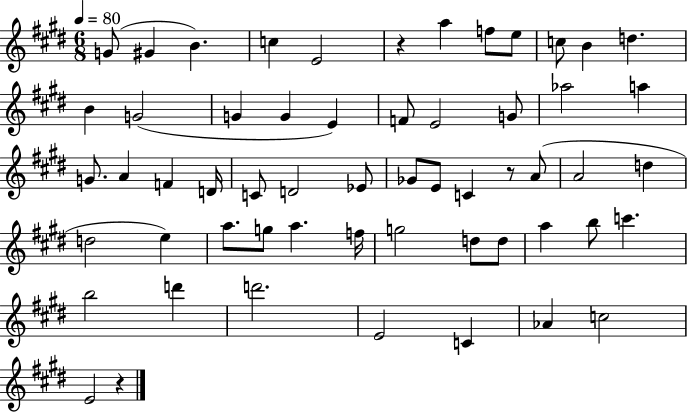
{
  \clef treble
  \numericTimeSignature
  \time 6/8
  \key e \major
  \tempo 4 = 80
  g'8( gis'4 b'4.) | c''4 e'2 | r4 a''4 f''8 e''8 | c''8 b'4 d''4. | \break b'4 g'2( | g'4 g'4 e'4) | f'8 e'2 g'8 | aes''2 a''4 | \break g'8. a'4 f'4 d'16 | c'8 d'2 ees'8 | ges'8 e'8 c'4 r8 a'8( | a'2 d''4 | \break d''2 e''4) | a''8. g''8 a''4. f''16 | g''2 d''8 d''8 | a''4 b''8 c'''4. | \break b''2 d'''4 | d'''2. | e'2 c'4 | aes'4 c''2 | \break e'2 r4 | \bar "|."
}